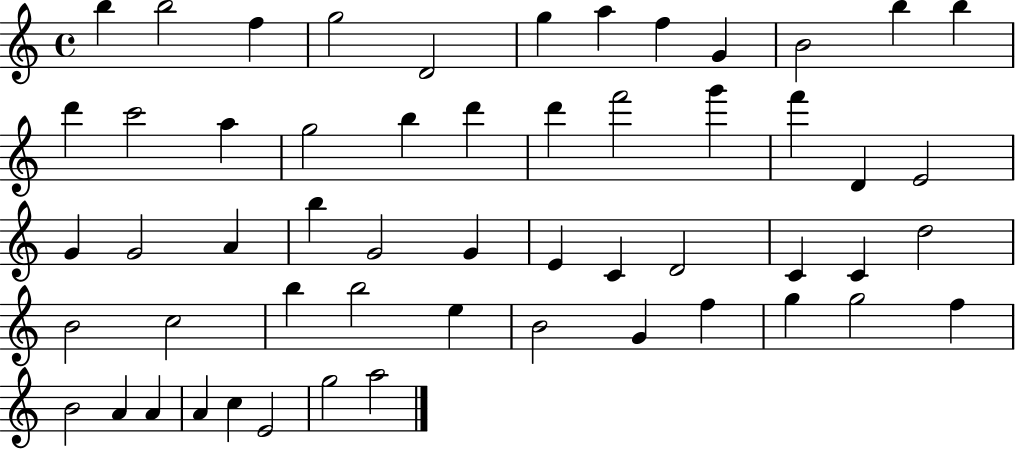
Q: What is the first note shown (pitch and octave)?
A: B5